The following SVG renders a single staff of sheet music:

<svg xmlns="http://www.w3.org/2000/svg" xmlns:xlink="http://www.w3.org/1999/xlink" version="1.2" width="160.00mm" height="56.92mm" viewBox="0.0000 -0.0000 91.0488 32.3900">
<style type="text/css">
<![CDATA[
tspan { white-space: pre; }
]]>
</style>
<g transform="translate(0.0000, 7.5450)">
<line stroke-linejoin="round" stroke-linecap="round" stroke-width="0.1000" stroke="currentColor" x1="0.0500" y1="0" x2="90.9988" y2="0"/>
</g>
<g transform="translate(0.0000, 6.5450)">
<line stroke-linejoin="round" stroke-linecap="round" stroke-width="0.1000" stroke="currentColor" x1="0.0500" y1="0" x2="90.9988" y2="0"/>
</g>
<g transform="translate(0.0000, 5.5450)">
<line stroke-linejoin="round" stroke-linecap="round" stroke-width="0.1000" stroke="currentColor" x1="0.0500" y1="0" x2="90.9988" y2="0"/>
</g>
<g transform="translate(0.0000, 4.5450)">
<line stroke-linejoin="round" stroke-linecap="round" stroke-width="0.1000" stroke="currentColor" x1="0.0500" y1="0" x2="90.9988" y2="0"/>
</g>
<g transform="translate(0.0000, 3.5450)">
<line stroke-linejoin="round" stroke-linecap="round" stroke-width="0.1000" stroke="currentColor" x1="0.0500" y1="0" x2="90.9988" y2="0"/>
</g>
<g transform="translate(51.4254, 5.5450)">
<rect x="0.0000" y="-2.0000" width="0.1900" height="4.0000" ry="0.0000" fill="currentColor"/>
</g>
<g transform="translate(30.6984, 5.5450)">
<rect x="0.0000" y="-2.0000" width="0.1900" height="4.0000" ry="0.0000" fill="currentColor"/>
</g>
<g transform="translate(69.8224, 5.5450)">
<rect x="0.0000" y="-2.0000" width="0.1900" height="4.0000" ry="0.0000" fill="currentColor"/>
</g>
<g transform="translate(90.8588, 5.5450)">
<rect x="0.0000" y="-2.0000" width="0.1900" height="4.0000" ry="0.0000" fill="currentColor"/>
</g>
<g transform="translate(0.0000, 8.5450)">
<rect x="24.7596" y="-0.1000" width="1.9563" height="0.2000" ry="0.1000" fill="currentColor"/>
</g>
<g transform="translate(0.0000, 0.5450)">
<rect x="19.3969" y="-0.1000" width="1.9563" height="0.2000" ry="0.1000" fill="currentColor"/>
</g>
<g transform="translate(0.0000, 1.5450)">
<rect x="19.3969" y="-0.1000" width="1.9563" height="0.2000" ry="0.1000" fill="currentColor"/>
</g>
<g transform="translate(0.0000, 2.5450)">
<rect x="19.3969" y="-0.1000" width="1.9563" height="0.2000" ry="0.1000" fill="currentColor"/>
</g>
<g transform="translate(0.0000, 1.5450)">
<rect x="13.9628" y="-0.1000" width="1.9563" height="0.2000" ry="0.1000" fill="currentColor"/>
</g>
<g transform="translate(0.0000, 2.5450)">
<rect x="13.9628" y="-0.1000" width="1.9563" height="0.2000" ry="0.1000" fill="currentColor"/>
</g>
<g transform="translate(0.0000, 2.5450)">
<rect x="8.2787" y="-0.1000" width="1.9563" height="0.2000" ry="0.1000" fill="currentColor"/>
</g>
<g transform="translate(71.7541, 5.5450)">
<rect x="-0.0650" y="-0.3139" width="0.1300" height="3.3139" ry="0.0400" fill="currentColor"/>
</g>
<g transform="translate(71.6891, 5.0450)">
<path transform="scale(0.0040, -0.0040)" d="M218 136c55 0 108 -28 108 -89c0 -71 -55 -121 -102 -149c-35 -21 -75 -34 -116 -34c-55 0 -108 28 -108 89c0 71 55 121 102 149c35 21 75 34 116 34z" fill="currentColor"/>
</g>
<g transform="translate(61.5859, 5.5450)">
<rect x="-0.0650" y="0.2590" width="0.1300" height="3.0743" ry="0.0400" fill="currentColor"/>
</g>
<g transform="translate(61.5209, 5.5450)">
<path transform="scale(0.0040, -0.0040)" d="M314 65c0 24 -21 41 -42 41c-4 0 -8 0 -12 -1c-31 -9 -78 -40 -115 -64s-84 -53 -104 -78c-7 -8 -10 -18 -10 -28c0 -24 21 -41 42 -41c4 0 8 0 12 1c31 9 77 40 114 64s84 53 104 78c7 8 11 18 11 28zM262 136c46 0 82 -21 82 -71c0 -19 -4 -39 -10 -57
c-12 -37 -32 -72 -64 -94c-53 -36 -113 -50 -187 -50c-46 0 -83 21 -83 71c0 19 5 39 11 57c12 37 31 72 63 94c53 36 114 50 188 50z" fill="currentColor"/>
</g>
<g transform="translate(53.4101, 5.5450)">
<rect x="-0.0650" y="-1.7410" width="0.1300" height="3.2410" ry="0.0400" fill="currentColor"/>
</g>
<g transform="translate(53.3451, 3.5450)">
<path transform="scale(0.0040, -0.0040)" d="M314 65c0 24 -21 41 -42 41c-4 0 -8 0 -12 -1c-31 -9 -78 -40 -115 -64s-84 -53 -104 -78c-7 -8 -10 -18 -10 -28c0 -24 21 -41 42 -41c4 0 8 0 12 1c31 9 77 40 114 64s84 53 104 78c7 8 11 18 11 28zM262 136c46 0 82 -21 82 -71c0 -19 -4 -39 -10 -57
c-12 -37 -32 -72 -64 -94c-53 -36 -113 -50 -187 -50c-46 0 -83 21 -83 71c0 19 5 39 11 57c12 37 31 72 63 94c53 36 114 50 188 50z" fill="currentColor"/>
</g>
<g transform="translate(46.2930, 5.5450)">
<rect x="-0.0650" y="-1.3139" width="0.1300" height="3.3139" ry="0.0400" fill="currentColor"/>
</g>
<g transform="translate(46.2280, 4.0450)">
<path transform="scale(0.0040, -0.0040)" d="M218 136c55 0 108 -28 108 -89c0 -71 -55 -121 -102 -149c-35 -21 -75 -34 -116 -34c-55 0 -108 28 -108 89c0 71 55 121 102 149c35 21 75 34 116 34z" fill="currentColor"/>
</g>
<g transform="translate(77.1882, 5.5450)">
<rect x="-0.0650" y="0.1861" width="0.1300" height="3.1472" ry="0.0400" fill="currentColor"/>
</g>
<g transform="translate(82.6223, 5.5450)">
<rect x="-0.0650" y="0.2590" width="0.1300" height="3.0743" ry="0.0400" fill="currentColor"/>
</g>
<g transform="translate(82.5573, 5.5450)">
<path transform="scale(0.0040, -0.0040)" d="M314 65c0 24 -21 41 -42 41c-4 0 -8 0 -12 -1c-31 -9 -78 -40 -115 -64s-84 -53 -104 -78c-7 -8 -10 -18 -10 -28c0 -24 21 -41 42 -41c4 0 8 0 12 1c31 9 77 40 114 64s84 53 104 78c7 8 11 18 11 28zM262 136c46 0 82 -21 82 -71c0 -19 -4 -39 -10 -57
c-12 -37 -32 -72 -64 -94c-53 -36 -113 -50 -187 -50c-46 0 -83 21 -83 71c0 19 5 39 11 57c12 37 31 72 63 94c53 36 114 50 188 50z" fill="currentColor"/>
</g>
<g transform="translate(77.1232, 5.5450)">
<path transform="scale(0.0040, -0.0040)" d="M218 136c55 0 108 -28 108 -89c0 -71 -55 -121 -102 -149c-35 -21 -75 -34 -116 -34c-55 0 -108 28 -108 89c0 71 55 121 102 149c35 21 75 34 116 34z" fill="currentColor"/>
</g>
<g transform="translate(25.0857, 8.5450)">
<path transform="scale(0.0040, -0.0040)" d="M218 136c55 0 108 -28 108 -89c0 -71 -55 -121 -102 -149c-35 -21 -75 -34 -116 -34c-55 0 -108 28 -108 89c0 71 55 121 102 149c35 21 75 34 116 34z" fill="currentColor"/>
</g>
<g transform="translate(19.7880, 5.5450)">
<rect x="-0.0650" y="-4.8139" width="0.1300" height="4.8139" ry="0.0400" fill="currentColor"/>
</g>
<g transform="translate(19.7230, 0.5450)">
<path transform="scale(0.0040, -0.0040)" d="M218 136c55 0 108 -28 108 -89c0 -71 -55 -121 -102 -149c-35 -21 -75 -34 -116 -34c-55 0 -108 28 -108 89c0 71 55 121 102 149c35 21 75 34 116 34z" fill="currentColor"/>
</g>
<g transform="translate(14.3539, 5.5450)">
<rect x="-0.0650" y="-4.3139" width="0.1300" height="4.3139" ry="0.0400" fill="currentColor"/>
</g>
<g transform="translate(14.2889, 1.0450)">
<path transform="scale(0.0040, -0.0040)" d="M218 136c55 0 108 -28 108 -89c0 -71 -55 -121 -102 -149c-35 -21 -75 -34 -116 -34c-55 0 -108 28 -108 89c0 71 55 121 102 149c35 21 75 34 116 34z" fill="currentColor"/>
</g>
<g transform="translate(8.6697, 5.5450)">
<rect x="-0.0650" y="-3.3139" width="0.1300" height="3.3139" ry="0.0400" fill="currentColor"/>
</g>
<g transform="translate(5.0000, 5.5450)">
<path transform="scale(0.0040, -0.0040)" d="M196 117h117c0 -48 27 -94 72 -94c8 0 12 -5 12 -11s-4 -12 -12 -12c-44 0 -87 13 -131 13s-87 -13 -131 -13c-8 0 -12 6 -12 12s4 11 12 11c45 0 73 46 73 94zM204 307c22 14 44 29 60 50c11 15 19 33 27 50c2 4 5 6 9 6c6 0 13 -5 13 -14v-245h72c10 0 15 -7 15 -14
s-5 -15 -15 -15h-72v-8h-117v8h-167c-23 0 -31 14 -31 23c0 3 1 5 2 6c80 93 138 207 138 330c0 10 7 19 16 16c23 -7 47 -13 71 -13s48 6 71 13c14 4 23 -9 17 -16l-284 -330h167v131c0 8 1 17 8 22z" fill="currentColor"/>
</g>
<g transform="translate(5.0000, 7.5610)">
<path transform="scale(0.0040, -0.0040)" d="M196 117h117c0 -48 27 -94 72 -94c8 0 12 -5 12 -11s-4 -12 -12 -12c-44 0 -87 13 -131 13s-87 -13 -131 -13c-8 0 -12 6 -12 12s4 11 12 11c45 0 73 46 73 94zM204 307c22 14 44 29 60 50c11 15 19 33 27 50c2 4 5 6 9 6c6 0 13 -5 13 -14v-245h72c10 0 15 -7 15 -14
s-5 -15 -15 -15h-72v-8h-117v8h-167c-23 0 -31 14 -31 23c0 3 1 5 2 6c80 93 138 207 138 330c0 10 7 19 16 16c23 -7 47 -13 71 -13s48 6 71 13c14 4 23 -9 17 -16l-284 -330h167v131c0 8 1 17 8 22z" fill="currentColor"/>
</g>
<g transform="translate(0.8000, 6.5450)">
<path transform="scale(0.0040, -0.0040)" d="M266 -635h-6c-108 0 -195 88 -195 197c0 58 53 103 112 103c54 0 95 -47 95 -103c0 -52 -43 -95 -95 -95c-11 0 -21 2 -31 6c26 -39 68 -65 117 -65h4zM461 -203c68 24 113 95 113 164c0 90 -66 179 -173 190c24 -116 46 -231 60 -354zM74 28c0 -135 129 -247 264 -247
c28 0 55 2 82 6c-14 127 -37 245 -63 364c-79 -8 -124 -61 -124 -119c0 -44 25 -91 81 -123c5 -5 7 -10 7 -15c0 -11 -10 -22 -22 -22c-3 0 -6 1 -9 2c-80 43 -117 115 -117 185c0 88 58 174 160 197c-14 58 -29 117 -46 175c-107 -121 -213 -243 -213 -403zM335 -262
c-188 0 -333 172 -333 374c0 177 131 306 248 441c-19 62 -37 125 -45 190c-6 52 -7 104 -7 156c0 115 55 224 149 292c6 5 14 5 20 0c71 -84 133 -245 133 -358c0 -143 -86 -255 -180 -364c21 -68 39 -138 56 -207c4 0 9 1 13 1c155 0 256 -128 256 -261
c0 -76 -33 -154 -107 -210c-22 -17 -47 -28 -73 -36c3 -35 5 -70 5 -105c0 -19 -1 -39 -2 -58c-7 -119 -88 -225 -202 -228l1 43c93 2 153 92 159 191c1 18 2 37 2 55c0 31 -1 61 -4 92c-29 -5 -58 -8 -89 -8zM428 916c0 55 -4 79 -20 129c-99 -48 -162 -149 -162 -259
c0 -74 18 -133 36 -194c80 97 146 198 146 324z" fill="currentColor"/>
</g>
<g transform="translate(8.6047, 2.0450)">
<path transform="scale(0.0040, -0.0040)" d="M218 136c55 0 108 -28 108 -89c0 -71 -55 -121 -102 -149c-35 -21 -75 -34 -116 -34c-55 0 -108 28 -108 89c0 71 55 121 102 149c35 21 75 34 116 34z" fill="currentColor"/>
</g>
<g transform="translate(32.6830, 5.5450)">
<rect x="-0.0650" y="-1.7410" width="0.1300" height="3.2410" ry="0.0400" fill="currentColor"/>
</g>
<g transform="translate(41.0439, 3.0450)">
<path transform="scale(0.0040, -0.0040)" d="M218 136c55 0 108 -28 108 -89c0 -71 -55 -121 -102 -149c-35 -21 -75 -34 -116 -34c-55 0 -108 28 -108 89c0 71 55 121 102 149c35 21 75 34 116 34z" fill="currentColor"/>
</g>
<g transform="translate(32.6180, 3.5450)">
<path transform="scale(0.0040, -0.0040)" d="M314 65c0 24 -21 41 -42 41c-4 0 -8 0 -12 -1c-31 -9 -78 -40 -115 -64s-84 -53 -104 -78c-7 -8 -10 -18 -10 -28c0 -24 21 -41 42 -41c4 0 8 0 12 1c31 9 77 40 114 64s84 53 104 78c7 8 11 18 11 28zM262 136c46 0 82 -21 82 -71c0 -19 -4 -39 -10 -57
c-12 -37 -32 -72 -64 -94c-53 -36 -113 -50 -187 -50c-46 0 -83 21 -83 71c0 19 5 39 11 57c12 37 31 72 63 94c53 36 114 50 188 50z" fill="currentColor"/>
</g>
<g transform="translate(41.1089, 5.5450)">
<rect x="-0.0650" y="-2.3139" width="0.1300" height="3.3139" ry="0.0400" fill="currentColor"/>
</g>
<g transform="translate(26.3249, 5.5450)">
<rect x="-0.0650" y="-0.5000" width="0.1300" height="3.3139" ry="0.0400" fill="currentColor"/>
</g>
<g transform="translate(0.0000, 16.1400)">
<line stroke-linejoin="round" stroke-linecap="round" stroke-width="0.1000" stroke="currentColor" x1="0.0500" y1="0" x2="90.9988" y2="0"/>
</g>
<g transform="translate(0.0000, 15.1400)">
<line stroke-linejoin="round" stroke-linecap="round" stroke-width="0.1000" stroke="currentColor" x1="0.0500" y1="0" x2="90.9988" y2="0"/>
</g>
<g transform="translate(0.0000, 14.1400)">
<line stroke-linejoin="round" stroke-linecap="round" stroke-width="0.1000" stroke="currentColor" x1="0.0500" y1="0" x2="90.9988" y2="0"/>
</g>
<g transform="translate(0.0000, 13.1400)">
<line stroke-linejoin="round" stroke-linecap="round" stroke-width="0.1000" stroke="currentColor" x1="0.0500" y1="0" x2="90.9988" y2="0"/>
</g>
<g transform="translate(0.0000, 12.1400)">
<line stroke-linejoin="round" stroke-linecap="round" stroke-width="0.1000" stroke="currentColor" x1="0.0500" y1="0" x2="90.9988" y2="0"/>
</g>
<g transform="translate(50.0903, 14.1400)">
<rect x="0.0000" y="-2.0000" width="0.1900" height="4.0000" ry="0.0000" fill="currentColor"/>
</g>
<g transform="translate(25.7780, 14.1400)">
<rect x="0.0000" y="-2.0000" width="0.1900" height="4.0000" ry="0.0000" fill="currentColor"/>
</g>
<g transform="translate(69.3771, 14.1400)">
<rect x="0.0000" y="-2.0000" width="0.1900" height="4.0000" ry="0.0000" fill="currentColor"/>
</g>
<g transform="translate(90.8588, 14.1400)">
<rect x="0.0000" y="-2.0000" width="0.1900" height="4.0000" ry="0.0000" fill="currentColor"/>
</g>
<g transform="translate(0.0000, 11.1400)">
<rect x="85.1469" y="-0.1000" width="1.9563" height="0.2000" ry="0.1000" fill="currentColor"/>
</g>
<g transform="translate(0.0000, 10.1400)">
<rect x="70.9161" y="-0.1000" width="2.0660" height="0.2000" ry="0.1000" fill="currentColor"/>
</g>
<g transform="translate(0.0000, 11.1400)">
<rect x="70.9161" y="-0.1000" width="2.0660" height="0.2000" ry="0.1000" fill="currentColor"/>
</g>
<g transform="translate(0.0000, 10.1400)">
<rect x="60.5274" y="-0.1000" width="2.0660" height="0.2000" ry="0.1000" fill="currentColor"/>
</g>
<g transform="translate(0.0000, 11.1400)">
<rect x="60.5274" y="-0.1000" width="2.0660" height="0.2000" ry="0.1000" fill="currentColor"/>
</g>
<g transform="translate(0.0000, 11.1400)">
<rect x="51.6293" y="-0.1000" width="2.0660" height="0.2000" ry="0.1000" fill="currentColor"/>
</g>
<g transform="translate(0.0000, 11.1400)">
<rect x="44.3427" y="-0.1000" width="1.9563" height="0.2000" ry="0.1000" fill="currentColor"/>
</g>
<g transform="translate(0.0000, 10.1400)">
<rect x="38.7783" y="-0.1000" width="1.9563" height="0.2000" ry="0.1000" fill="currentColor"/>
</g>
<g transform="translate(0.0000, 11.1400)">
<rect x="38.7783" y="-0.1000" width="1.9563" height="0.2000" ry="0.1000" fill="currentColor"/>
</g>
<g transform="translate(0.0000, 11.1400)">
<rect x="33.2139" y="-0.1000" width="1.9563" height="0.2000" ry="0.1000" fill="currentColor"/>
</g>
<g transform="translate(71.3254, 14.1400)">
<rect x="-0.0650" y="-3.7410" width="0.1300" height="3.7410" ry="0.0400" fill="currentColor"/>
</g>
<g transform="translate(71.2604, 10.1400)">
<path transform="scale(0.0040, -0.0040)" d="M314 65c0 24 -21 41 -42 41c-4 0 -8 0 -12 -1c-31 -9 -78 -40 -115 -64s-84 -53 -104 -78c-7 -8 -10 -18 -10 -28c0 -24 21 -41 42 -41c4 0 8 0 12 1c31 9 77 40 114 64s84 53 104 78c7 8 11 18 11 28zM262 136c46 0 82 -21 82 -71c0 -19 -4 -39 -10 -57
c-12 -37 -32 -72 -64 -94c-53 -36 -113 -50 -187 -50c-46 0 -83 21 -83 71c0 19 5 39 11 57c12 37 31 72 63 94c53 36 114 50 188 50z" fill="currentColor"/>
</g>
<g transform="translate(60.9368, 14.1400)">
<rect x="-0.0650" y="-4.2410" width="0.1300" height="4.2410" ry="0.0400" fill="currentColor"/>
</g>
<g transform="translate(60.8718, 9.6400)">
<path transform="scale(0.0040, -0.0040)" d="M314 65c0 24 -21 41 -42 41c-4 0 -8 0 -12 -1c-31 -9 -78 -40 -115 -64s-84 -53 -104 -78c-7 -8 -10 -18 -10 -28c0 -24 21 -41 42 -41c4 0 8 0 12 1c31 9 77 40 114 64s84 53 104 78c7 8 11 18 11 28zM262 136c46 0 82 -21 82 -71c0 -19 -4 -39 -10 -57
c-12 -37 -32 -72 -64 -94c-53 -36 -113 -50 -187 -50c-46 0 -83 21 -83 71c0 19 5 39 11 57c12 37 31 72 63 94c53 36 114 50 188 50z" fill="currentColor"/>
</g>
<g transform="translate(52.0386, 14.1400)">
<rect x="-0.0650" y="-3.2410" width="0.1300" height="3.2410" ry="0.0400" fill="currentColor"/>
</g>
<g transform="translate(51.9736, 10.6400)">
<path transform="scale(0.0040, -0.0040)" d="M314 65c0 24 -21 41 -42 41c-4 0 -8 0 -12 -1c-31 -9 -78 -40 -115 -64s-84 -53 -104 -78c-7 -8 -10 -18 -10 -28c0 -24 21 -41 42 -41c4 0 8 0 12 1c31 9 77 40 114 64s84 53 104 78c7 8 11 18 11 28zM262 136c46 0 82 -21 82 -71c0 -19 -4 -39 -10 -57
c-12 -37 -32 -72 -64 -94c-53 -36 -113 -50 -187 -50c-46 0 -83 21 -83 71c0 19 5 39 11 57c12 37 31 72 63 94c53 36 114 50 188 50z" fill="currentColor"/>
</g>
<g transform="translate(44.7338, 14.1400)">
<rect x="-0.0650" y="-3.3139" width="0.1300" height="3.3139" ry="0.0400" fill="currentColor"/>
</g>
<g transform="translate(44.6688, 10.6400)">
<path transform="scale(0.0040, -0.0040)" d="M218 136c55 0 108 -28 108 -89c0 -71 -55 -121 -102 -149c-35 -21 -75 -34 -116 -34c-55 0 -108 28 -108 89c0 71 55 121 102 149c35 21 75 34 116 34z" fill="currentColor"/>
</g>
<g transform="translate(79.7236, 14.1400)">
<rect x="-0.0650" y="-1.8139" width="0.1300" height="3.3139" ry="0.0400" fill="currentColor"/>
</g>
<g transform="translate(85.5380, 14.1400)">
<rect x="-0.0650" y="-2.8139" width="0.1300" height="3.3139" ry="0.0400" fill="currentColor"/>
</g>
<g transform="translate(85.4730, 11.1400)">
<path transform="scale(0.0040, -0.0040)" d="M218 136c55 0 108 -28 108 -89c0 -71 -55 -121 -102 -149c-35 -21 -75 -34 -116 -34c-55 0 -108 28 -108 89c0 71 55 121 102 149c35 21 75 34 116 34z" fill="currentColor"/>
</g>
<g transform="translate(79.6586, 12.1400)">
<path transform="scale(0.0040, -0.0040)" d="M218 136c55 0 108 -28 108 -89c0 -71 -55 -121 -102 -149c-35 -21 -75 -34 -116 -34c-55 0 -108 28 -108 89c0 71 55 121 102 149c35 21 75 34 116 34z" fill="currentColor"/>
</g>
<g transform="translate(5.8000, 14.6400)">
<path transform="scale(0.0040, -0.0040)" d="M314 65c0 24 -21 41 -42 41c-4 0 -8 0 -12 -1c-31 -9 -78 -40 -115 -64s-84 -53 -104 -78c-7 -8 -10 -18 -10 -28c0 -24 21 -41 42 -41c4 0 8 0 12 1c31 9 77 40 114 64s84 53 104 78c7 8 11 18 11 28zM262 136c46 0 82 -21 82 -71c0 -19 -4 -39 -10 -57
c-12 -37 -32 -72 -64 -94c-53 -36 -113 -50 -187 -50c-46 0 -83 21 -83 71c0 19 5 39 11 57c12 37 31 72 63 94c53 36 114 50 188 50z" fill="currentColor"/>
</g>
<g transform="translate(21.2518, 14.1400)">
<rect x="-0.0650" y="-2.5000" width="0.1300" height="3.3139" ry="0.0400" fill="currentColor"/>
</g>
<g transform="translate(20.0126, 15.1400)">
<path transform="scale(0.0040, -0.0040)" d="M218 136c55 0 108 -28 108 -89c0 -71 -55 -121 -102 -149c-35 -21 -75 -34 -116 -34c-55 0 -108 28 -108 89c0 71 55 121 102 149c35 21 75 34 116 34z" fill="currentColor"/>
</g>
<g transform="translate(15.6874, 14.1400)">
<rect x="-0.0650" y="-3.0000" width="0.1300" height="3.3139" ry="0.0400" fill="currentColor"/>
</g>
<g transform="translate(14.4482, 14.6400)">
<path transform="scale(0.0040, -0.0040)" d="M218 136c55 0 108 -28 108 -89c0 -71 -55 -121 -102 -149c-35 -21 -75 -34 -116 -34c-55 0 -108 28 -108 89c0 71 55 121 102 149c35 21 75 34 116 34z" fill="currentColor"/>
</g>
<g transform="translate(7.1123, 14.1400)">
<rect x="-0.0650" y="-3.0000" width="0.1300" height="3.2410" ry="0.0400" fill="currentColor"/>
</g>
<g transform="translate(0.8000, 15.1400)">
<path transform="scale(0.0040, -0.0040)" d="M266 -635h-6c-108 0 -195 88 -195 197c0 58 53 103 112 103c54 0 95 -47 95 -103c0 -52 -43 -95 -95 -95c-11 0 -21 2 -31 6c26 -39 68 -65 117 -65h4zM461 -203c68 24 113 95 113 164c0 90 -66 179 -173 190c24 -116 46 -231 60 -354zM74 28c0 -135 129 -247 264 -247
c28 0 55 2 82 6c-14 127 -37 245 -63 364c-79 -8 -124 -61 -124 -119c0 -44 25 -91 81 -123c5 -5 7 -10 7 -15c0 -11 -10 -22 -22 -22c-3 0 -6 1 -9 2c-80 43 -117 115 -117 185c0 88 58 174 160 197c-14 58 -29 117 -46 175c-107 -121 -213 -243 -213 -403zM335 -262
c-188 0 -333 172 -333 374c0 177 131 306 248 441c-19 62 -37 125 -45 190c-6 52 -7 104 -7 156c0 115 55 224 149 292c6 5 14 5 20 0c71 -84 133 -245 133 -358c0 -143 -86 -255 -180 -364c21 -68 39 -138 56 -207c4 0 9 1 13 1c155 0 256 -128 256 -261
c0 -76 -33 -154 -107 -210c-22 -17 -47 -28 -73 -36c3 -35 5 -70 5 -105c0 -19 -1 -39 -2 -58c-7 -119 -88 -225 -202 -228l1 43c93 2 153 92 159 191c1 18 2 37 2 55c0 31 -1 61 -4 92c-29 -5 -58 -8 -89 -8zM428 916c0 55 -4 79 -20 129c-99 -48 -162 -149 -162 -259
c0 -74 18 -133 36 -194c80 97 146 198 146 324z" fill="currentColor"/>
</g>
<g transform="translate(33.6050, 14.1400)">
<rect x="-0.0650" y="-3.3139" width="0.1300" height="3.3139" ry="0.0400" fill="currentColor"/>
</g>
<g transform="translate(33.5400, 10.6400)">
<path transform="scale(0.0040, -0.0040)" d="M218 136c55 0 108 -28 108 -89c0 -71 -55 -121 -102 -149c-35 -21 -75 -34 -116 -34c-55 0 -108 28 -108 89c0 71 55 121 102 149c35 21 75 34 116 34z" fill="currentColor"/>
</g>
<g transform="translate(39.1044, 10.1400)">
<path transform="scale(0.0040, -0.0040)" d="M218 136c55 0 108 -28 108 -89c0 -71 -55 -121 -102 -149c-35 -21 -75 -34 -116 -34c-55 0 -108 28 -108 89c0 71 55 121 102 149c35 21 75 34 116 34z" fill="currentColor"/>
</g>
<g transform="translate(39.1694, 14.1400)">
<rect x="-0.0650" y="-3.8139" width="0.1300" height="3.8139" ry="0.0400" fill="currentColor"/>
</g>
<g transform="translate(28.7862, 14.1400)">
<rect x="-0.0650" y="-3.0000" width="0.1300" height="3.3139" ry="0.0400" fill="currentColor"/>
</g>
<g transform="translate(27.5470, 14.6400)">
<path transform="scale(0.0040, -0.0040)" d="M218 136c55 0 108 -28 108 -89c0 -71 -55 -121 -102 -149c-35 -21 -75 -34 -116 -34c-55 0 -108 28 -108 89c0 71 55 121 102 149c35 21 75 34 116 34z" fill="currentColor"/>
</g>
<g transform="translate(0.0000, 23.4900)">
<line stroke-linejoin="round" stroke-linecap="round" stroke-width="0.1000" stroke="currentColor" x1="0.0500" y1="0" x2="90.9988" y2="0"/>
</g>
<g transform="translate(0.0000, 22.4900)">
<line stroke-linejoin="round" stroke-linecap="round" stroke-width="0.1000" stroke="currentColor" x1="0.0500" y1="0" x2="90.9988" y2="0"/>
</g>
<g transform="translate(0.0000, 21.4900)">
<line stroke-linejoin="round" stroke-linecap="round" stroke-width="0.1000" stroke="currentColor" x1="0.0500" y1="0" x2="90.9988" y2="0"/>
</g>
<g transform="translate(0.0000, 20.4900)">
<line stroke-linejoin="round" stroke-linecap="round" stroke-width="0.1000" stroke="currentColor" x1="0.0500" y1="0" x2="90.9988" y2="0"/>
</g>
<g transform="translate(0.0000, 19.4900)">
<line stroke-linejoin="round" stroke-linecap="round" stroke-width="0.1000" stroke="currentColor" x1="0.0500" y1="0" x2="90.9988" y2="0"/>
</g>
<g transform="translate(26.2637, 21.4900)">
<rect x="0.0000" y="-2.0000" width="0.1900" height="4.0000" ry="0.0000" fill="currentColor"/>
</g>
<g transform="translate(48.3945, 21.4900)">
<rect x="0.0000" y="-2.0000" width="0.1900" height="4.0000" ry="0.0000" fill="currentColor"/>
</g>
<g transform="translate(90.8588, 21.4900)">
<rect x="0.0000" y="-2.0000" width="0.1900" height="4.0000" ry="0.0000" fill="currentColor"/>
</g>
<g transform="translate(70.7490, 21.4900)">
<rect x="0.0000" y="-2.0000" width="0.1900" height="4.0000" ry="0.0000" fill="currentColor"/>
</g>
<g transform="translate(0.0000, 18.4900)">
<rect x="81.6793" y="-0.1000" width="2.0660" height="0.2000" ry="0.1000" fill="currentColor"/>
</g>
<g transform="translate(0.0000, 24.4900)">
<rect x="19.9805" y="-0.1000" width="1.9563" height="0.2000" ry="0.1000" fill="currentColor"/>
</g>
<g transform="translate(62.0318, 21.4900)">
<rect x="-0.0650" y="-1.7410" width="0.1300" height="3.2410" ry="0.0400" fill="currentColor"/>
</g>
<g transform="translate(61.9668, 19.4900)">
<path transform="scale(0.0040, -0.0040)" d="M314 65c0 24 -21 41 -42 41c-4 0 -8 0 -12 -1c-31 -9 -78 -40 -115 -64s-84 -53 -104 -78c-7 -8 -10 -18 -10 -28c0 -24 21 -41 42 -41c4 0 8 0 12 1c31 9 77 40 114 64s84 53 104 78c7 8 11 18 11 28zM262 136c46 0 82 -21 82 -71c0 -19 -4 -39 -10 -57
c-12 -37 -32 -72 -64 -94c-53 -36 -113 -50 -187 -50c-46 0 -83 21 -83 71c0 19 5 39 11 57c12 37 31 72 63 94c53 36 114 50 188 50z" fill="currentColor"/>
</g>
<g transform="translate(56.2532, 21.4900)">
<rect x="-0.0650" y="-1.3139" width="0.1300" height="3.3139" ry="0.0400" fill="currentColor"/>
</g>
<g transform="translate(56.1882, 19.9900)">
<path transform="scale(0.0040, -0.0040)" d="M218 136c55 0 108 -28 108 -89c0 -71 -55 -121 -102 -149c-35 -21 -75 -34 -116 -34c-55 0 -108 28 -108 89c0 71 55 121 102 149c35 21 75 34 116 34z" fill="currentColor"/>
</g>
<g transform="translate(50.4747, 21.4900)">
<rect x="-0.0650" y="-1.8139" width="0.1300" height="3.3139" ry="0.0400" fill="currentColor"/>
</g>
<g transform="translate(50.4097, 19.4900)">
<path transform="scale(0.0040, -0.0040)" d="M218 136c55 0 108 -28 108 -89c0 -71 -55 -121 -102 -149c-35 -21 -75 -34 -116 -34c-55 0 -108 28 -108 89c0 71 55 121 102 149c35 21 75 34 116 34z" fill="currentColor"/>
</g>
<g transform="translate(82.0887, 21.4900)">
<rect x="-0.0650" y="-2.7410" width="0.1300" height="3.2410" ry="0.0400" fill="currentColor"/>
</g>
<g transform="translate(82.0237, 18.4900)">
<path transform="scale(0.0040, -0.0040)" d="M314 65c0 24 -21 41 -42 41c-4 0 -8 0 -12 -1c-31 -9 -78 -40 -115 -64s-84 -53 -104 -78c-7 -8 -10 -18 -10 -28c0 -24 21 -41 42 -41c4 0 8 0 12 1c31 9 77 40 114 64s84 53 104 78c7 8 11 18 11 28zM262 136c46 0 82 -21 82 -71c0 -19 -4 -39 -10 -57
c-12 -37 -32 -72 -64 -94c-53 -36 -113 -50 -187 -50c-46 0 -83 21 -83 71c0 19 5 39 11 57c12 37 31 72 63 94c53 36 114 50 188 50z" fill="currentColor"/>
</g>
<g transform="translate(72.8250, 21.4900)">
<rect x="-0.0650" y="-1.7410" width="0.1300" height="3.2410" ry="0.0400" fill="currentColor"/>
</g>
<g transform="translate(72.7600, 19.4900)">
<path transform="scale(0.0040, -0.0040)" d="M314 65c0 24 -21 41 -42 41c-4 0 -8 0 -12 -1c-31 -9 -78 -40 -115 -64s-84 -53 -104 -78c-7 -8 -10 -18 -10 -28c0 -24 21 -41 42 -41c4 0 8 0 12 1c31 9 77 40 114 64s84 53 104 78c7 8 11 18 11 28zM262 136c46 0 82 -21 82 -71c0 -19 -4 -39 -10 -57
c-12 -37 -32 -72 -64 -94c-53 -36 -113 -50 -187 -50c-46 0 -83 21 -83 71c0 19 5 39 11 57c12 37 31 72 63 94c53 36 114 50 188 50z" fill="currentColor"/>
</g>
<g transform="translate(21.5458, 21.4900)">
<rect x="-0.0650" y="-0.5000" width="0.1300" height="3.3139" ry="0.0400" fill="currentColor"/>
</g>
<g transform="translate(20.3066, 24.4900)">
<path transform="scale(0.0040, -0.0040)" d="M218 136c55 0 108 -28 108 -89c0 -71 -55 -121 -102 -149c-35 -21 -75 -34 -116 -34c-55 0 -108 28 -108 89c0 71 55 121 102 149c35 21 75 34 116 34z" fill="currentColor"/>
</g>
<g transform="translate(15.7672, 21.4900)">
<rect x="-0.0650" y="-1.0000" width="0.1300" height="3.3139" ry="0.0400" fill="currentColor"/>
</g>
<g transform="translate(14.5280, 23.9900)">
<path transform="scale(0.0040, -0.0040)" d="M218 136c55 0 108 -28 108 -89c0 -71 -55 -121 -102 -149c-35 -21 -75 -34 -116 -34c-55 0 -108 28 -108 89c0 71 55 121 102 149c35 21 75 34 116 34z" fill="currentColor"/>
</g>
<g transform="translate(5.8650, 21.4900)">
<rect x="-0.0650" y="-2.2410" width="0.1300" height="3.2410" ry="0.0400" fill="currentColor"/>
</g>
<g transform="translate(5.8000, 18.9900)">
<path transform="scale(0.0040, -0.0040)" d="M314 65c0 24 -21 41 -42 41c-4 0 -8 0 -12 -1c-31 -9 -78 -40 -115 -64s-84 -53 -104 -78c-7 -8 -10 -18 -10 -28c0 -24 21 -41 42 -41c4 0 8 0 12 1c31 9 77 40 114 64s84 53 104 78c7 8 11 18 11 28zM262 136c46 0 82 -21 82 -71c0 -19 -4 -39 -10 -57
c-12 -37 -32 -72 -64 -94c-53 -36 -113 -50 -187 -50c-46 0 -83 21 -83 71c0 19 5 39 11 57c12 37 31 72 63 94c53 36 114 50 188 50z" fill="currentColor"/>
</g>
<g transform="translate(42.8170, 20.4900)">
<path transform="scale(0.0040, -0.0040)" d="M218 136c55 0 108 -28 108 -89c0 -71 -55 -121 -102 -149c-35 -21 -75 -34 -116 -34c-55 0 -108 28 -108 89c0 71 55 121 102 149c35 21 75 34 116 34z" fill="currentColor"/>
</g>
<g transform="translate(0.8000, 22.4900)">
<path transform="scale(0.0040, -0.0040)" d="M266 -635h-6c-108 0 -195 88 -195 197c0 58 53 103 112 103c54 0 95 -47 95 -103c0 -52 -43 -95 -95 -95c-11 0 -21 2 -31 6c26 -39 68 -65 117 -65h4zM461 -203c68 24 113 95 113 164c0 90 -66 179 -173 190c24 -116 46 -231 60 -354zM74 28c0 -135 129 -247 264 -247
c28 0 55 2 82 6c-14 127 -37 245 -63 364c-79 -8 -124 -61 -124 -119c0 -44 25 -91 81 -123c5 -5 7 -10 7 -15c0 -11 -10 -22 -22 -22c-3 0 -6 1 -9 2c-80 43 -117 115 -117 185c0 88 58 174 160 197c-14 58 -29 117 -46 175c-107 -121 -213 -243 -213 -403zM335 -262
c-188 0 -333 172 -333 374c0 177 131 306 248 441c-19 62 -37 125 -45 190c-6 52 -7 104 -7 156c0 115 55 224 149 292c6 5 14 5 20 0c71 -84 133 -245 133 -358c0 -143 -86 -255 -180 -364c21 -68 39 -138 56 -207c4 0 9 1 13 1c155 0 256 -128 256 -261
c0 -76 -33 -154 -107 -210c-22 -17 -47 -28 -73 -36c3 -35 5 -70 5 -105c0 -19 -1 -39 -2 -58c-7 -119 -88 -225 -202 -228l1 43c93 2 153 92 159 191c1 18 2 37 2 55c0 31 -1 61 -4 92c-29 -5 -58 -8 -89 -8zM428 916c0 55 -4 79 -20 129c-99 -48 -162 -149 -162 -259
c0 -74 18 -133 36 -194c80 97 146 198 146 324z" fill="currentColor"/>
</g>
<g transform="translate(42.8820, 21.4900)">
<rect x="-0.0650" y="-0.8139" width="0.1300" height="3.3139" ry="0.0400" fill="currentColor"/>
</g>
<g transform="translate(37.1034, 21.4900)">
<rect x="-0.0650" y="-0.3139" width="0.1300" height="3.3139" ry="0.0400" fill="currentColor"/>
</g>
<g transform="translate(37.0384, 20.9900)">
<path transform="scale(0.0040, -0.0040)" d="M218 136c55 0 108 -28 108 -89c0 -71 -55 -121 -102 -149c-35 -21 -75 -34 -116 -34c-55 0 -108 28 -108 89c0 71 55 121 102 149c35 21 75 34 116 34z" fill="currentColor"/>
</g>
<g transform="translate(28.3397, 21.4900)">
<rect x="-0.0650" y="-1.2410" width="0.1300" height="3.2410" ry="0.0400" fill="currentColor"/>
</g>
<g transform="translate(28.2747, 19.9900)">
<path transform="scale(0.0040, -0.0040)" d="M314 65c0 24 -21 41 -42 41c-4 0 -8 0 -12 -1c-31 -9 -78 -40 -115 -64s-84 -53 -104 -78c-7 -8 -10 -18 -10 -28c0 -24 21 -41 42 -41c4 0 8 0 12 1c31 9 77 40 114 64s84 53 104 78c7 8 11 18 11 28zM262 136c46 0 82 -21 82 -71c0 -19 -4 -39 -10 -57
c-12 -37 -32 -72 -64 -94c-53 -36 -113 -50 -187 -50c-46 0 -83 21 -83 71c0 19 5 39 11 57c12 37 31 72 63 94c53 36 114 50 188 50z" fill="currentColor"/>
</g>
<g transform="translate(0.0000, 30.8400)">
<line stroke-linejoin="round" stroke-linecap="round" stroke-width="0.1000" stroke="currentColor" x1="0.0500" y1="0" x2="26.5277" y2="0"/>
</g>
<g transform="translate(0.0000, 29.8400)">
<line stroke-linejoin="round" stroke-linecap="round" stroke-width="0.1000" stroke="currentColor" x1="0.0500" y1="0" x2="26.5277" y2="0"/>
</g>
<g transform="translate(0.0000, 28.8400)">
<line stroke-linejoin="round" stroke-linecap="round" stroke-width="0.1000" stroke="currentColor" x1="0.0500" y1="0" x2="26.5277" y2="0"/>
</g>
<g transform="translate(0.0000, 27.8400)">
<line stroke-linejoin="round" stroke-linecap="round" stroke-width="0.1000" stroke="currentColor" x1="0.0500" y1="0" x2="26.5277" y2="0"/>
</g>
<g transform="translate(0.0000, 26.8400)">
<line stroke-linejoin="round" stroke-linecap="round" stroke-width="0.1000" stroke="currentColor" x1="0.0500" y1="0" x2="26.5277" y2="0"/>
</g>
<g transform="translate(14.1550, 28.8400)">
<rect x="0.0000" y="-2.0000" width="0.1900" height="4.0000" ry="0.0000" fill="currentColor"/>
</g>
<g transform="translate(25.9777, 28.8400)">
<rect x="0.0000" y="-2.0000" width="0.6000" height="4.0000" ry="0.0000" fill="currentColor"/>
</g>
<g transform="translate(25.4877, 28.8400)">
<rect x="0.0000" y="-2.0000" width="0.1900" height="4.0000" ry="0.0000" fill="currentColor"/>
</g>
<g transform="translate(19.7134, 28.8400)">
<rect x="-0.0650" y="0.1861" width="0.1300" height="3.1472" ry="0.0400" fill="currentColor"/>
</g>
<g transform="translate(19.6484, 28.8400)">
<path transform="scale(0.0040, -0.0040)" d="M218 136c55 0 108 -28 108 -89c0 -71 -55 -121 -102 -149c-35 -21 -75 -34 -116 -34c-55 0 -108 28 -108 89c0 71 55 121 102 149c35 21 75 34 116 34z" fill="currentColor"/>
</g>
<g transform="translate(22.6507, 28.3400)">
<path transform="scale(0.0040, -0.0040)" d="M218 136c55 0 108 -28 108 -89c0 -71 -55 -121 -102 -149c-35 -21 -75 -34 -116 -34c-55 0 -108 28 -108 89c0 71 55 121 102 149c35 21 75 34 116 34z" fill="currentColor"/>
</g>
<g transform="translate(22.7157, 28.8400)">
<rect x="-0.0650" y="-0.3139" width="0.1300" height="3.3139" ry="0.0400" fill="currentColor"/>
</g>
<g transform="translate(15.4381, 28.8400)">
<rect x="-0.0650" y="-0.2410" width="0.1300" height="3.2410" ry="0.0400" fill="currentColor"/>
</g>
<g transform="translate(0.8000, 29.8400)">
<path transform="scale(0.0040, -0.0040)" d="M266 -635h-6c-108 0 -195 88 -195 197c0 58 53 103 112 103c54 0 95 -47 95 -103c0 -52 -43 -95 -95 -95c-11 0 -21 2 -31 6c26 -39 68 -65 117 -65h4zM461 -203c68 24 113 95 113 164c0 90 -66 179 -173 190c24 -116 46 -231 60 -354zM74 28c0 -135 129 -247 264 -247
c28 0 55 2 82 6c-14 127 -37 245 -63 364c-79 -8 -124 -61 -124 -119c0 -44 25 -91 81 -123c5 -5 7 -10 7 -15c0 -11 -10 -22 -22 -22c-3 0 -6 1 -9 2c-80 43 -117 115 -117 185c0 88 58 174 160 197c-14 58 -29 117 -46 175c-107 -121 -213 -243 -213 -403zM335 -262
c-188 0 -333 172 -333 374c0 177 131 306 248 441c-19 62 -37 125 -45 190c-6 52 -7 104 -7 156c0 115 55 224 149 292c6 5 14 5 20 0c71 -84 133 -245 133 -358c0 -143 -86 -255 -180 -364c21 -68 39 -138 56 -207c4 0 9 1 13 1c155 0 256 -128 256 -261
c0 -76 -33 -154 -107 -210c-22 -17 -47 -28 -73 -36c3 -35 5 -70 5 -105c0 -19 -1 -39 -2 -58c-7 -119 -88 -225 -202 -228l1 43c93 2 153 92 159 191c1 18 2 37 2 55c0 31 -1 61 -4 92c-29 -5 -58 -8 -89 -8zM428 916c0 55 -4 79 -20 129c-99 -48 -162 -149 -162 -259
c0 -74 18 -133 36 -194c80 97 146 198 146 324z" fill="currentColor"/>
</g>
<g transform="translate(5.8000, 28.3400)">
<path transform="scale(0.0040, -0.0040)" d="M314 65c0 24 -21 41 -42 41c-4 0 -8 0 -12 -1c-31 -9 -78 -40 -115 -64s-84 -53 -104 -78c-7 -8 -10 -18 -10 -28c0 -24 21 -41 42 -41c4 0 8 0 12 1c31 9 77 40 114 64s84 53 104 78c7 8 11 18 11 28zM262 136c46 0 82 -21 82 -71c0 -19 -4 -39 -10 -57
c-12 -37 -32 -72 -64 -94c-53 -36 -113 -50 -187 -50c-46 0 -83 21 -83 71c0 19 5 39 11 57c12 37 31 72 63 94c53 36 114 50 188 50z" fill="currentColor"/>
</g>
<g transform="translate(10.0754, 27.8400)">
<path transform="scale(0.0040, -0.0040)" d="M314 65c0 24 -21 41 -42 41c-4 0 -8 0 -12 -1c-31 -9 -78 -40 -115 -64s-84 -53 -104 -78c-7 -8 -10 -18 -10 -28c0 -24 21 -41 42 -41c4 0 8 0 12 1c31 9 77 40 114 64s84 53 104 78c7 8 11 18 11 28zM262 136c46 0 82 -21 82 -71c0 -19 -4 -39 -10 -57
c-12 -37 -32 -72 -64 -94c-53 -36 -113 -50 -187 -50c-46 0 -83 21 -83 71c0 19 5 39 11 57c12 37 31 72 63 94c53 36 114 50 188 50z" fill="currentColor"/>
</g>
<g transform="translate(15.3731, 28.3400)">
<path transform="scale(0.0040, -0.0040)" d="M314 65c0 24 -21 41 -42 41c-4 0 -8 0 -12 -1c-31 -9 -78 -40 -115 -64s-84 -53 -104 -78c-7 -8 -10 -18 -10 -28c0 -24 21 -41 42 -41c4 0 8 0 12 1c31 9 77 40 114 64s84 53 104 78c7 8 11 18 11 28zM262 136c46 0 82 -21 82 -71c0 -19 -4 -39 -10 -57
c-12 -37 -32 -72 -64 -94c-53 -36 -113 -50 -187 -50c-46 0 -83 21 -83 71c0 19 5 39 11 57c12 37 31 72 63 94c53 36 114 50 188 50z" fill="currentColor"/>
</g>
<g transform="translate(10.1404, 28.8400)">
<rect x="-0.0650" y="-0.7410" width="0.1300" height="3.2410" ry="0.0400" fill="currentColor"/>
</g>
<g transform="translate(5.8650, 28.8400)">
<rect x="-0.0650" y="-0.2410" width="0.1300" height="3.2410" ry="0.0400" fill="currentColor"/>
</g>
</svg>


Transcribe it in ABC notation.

X:1
T:
M:4/4
L:1/8
K:C
b2 d'2 e'2 C2 | f4 g2 e2 | f4 B4 | c2 B2 B4 |
A4 A2 G2 | A2 b2 c'2 b2 | b4 d'4 | c'4 f2 a2 |
g4 D2 C2 | e4 c2 d2 | f2 e2 f4 | f4 a4 |
c4 d4 | c4 B2 c2 |]